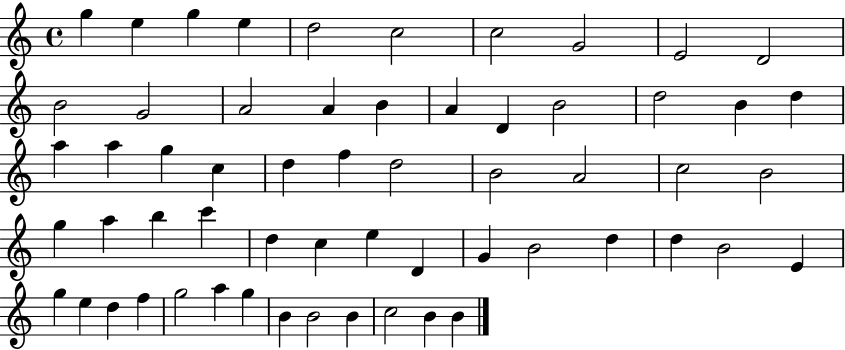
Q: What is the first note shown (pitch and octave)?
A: G5